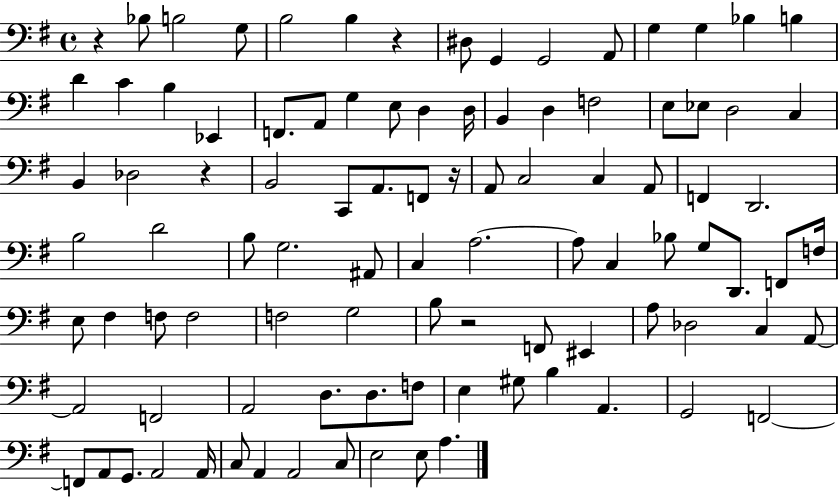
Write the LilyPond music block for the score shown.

{
  \clef bass
  \time 4/4
  \defaultTimeSignature
  \key g \major
  r4 bes8 b2 g8 | b2 b4 r4 | dis8 g,4 g,2 a,8 | g4 g4 bes4 b4 | \break d'4 c'4 b4 ees,4 | f,8. a,8 g4 e8 d4 d16 | b,4 d4 f2 | e8 ees8 d2 c4 | \break b,4 des2 r4 | b,2 c,8 a,8. f,8 r16 | a,8 c2 c4 a,8 | f,4 d,2. | \break b2 d'2 | b8 g2. ais,8 | c4 a2.~ | a8 c4 bes8 g8 d,8. f,8 f16 | \break e8 fis4 f8 f2 | f2 g2 | b8 r2 f,8 eis,4 | a8 des2 c4 a,8~ | \break a,2 f,2 | a,2 d8. d8. f8 | e4 gis8 b4 a,4. | g,2 f,2~ | \break f,8 a,8 g,8. a,2 a,16 | c8 a,4 a,2 c8 | e2 e8 a4. | \bar "|."
}